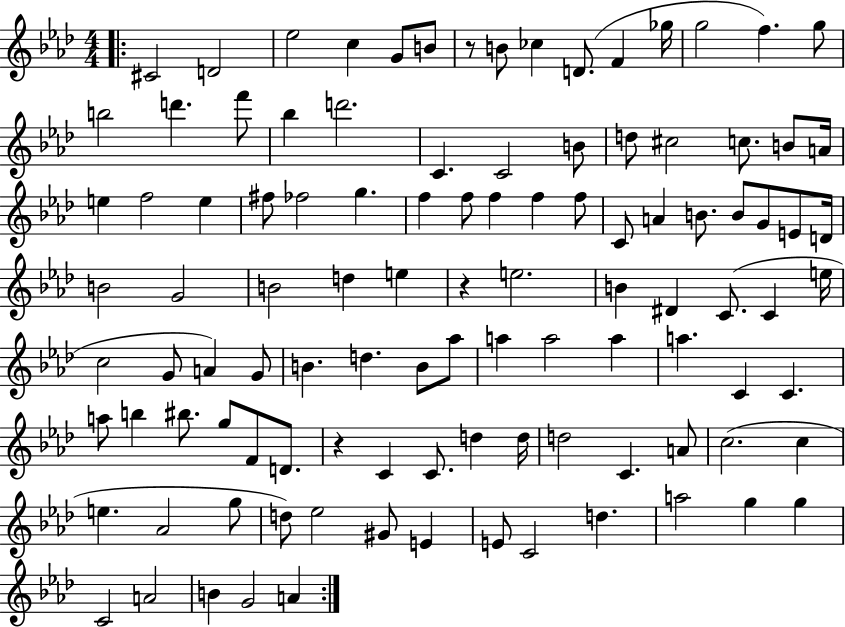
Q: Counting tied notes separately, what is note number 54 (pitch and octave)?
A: C4